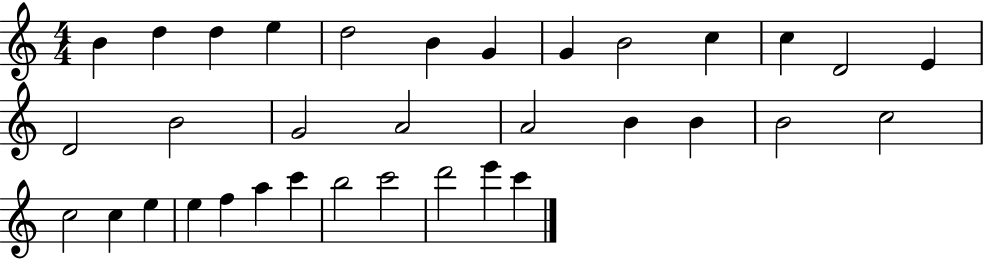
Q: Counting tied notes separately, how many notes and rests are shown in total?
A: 34